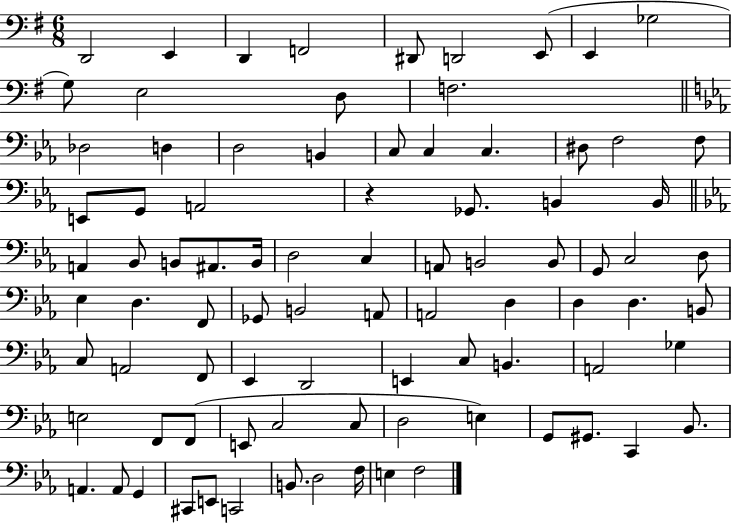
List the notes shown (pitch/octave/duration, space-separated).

D2/h E2/q D2/q F2/h D#2/e D2/h E2/e E2/q Gb3/h G3/e E3/h D3/e F3/h. Db3/h D3/q D3/h B2/q C3/e C3/q C3/q. D#3/e F3/h F3/e E2/e G2/e A2/h R/q Gb2/e. B2/q B2/s A2/q Bb2/e B2/e A#2/e. B2/s D3/h C3/q A2/e B2/h B2/e G2/e C3/h D3/e Eb3/q D3/q. F2/e Gb2/e B2/h A2/e A2/h D3/q D3/q D3/q. B2/e C3/e A2/h F2/e Eb2/q D2/h E2/q C3/e B2/q. A2/h Gb3/q E3/h F2/e F2/e E2/e C3/h C3/e D3/h E3/q G2/e G#2/e. C2/q Bb2/e. A2/q. A2/e G2/q C#2/e E2/e C2/h B2/e. D3/h F3/s E3/q F3/h